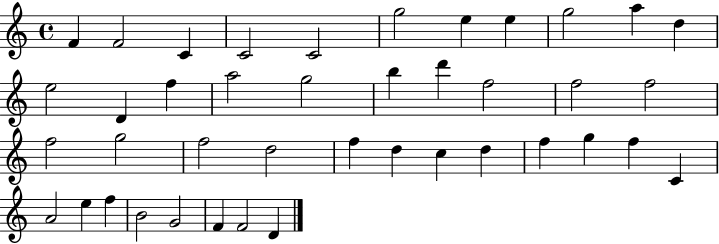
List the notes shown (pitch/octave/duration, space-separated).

F4/q F4/h C4/q C4/h C4/h G5/h E5/q E5/q G5/h A5/q D5/q E5/h D4/q F5/q A5/h G5/h B5/q D6/q F5/h F5/h F5/h F5/h G5/h F5/h D5/h F5/q D5/q C5/q D5/q F5/q G5/q F5/q C4/q A4/h E5/q F5/q B4/h G4/h F4/q F4/h D4/q